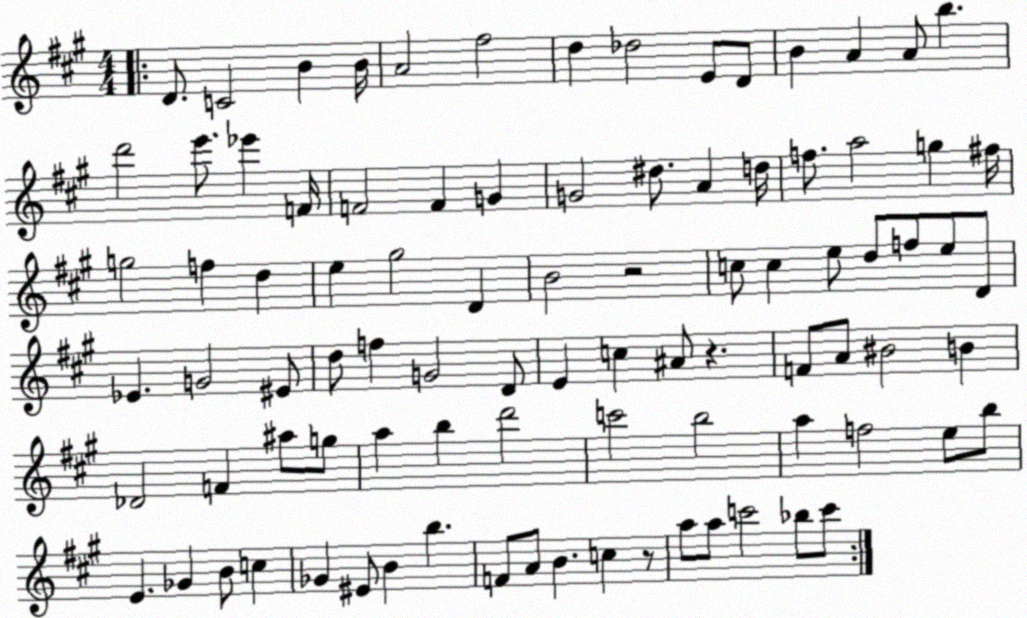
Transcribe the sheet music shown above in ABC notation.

X:1
T:
M:4/4
L:1/8
K:A
|: D3/2 =C4 B2 B/2 | A4 f4 | d2 _d4 E =D | B2 A2 A b3 |
d'4 e'3/2 _e'2 =F/2 | =F4 =F2 =G2 | =G4 ^d3/2 A2 =d/2 | =f3/2 a4 =g2 ^f/2 |
=g4 =f2 d2 | e2 g4 D2 | B4 z4 | =c =c2 e d =f e D |
_E3 =G4 ^E | d =f2 =G4 D | E2 =c2 ^A z3 | =F A ^B4 =B2 |
_D4 =F2 ^a =g | a2 b2 d'4 | =c'4 b4 | a2 =f4 e b |
E3 _G2 B =c2 | _G2 ^E B2 b3 | =F A B3 =c2 z | a a =c'4 _b =c' :|